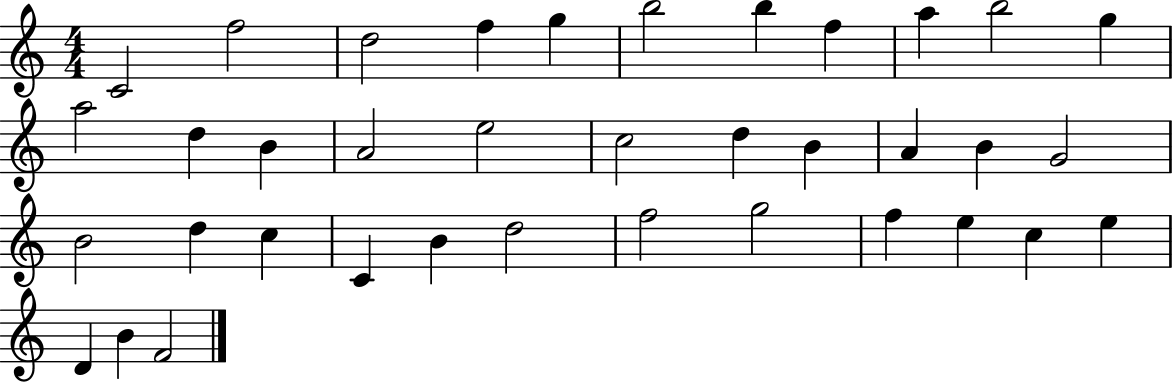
{
  \clef treble
  \numericTimeSignature
  \time 4/4
  \key c \major
  c'2 f''2 | d''2 f''4 g''4 | b''2 b''4 f''4 | a''4 b''2 g''4 | \break a''2 d''4 b'4 | a'2 e''2 | c''2 d''4 b'4 | a'4 b'4 g'2 | \break b'2 d''4 c''4 | c'4 b'4 d''2 | f''2 g''2 | f''4 e''4 c''4 e''4 | \break d'4 b'4 f'2 | \bar "|."
}